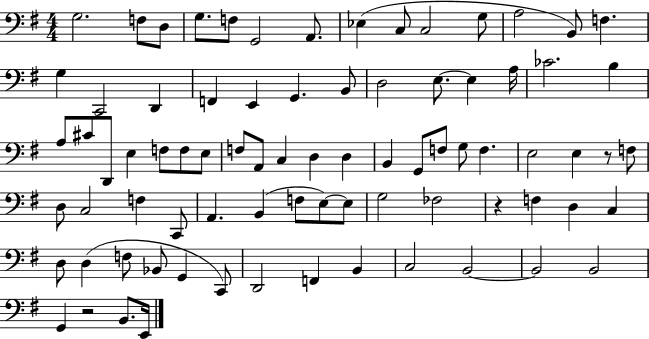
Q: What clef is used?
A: bass